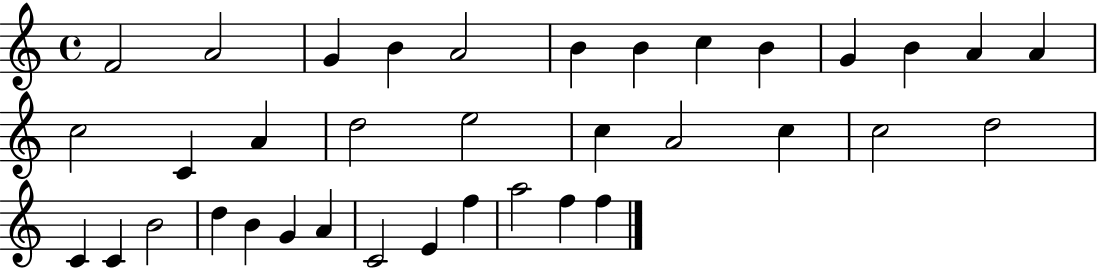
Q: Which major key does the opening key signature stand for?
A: C major